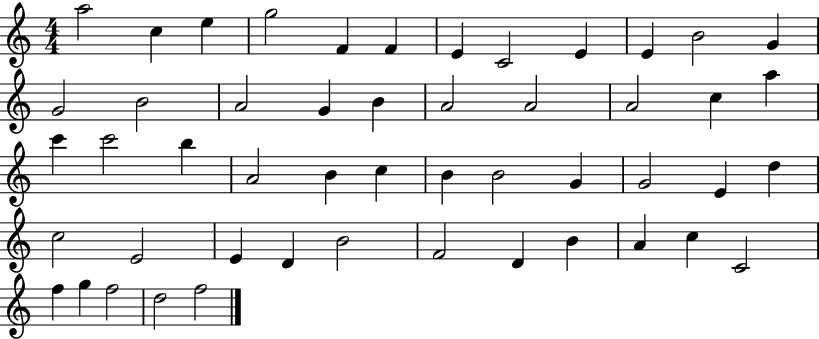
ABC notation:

X:1
T:
M:4/4
L:1/8
K:C
a4 c2 e2 | g4 F2 F2 | E2 C4 E2 | E2 B4 G2 |
G4 B4 | A4 G2 B2 | A4 A4 | A4 c2 a2 |
c'2 c'4 b2 | A4 B2 c2 | B2 B4 G2 | G4 E2 d2 |
c4 E4 | E2 D2 B4 | F4 D2 B2 | A2 c2 C4 |
f2 g2 f4 | d4 f4 |]